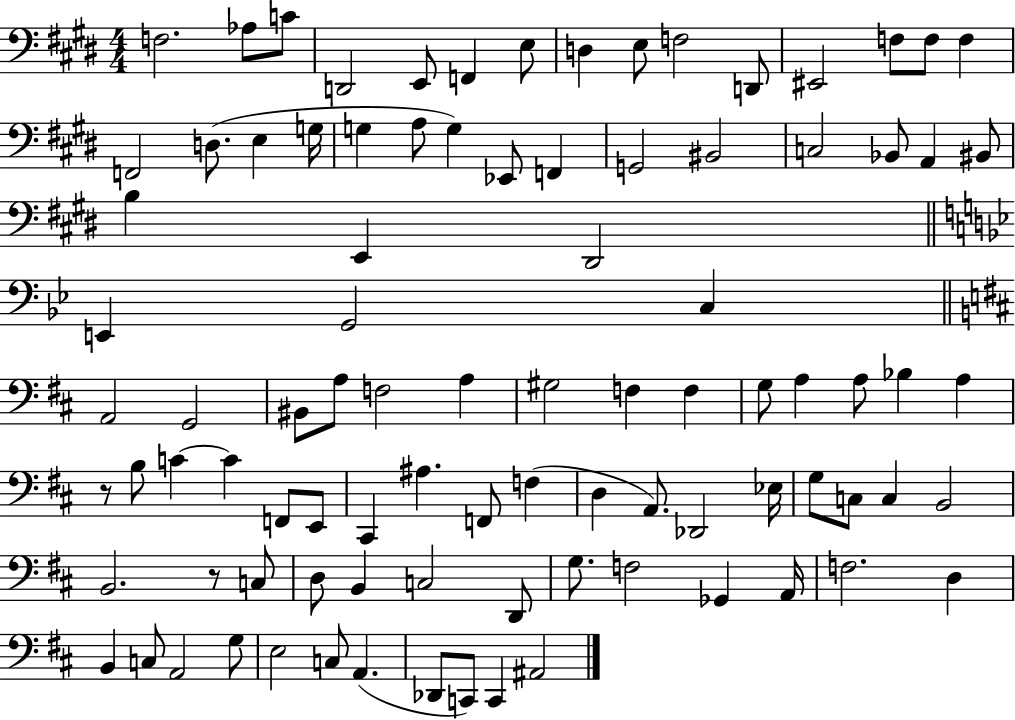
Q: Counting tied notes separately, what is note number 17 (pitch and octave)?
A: D3